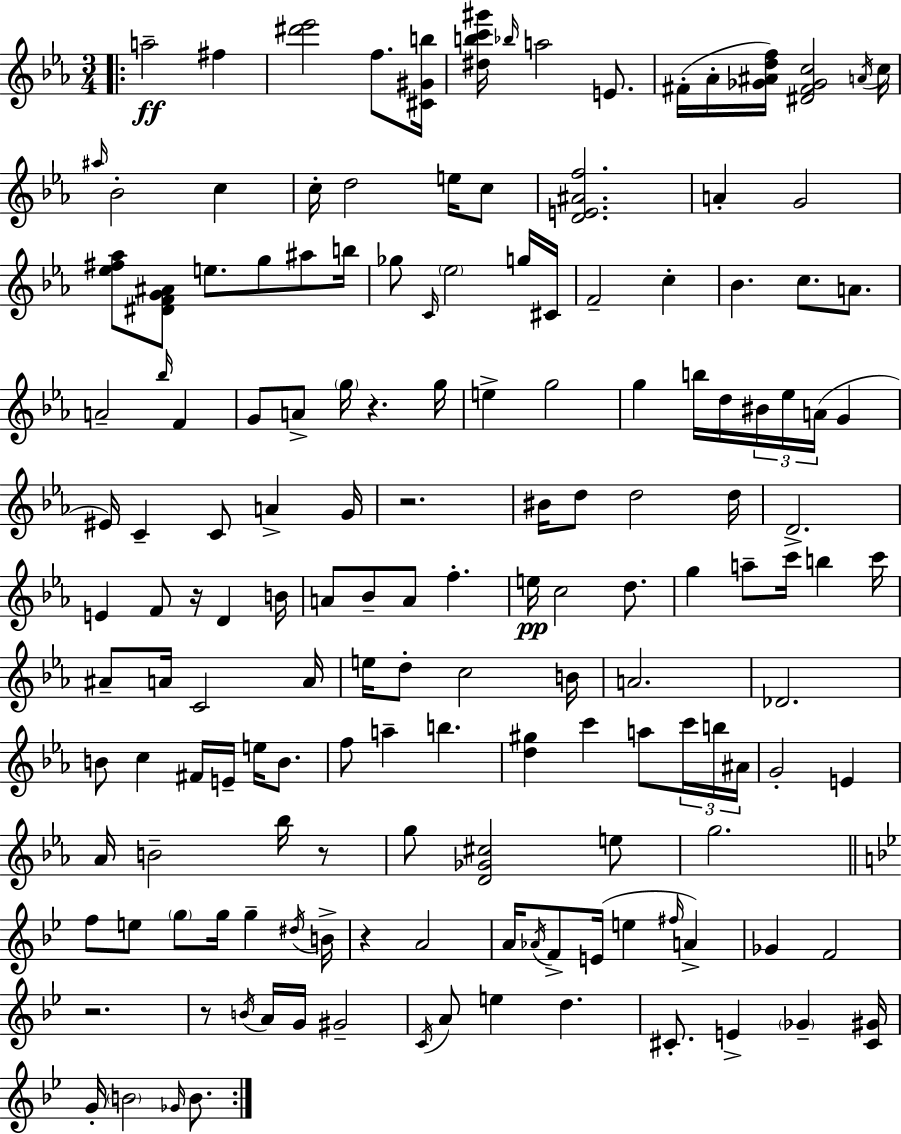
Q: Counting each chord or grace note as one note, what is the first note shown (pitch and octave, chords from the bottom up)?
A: A5